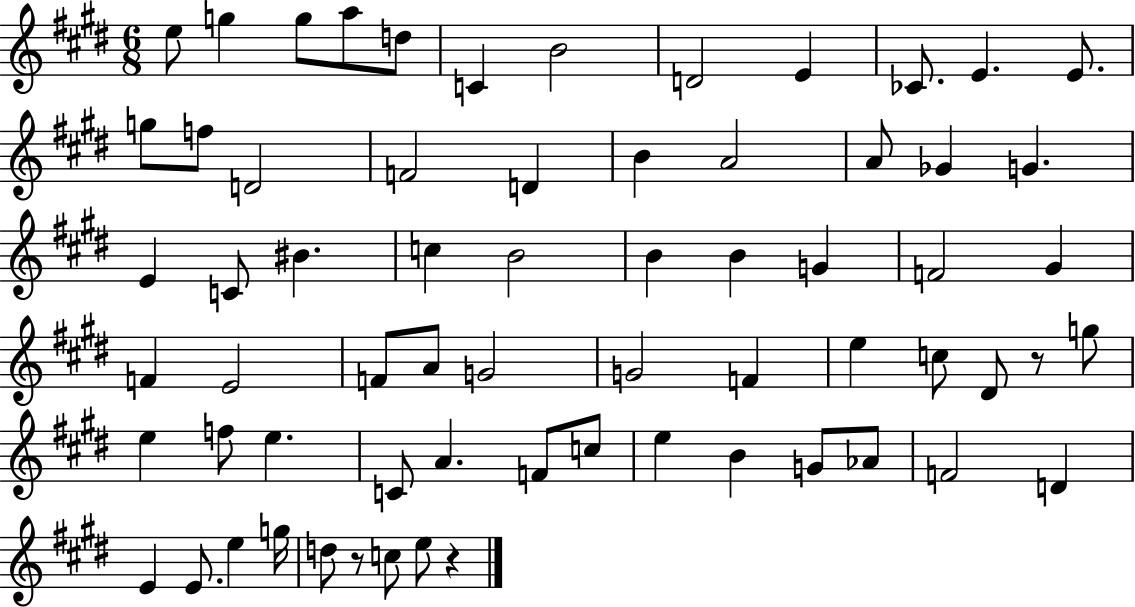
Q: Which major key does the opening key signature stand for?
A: E major